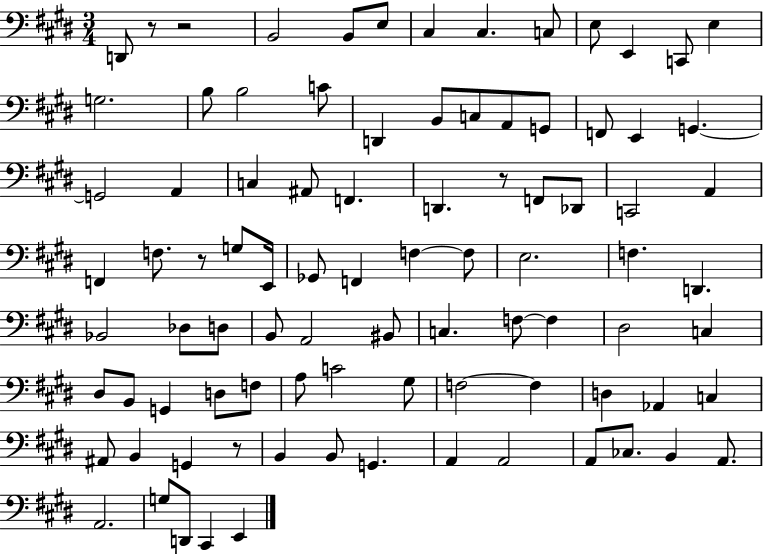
D2/e R/e R/h B2/h B2/e E3/e C#3/q C#3/q. C3/e E3/e E2/q C2/e E3/q G3/h. B3/e B3/h C4/e D2/q B2/e C3/e A2/e G2/e F2/e E2/q G2/q. G2/h A2/q C3/q A#2/e F2/q. D2/q. R/e F2/e Db2/e C2/h A2/q F2/q F3/e. R/e G3/e E2/s Gb2/e F2/q F3/q F3/e E3/h. F3/q. D2/q. Bb2/h Db3/e D3/e B2/e A2/h B#2/e C3/q. F3/e F3/q D#3/h C3/q D#3/e B2/e G2/q D3/e F3/e A3/e C4/h G#3/e F3/h F3/q D3/q Ab2/q C3/q A#2/e B2/q G2/q R/e B2/q B2/e G2/q. A2/q A2/h A2/e Cb3/e. B2/q A2/e. A2/h. G3/e D2/e C#2/q E2/q